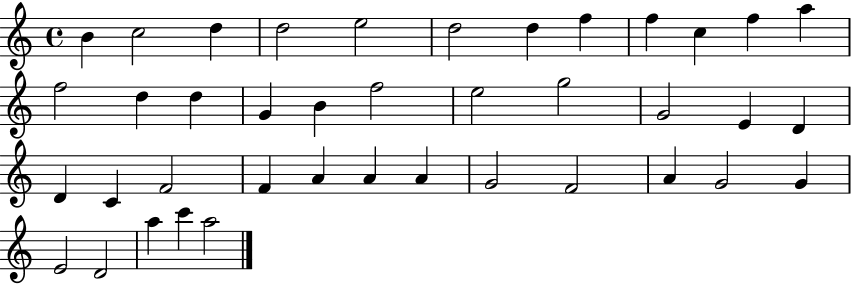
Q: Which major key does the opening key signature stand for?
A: C major